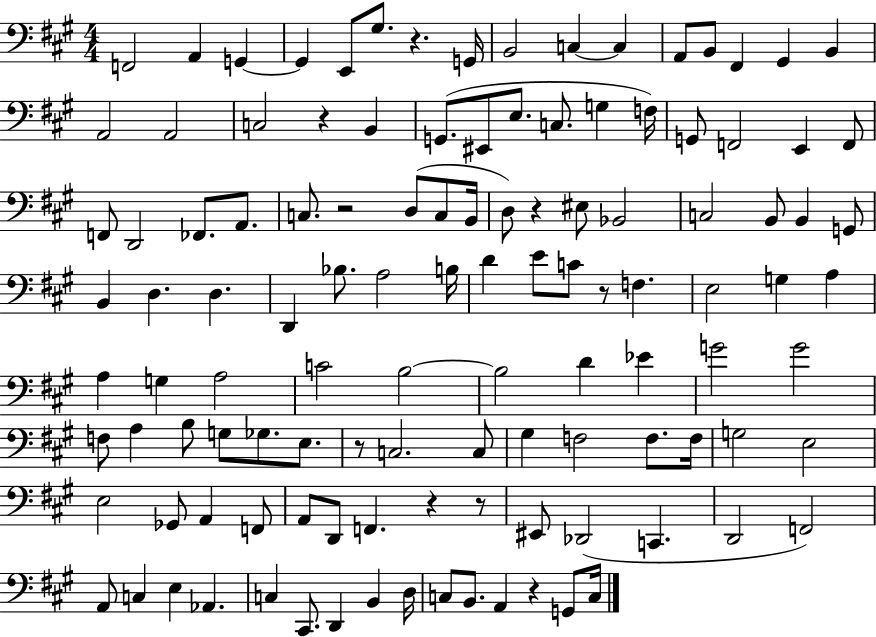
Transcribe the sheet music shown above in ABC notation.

X:1
T:
M:4/4
L:1/8
K:A clef=bass
=F,,4 A,,2 =G,,2- | =G,,2 E,, ^G,3/2 z3 =G,,/2 | B,,4 =C,2- =C,2 | A,, B,, F,,2 G,,2 B,,2 |
A,,4 A,,4 | =C,4 z2 B,,2 | (=G,,3/2 ^E,, =E,3/2 =C,3/2 =G,2 =F,/2) | =G,, =F,,4 E,,2 =F,, |
=F,, D,,4 _F,,3/2 A,,3/2 | =C,3/2 z4 (D, =C, B,,/2 | D,) z2 ^E, _B,,4 | =C,4 B,, B,,2 =G,, |
B,,2 D,3 D,3 | D,,2 _B,3/2 A,4 =B,/2 | D2 E =C z =F,3 | E,4 =G,2 A,2 |
A,2 =G,2 A,4 | =C4 B,4- | B,4 D2 _E2 | =G4 =G4 |
=F, A,2 B, =G, _G,3/2 E,3/2 | z =C,6 =C, | G,2 =F,4 =F,3/2 =F,/2 | =G,4 E,4 |
E,4 _G,, A,,2 =F,, | A,, D,, =F,,3 z2 z | ^E,, (_D,,4 =C,,3 | D,,4 =F,,4) |
A,, =C,2 E,2 _A,,3 | =C,2 ^C,,3/2 D,,2 B,,2 D,/2 | =C, B,,3/2 A,,2 z2 =G,, =C,/2 |]